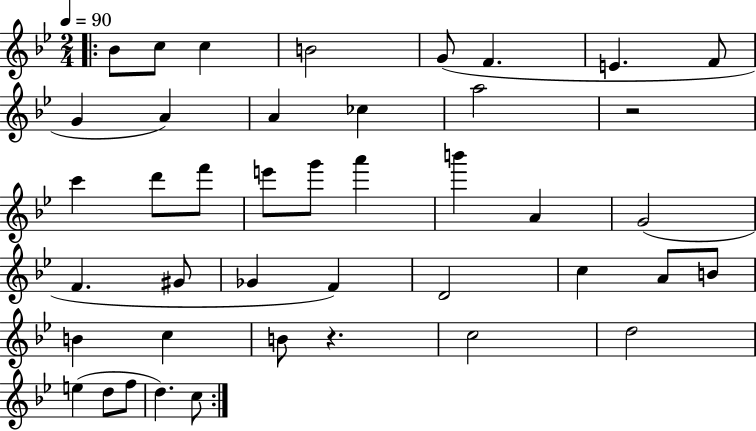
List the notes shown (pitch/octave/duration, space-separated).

Bb4/e C5/e C5/q B4/h G4/e F4/q. E4/q. F4/e G4/q A4/q A4/q Cb5/q A5/h R/h C6/q D6/e F6/e E6/e G6/e A6/q B6/q A4/q G4/h F4/q. G#4/e Gb4/q F4/q D4/h C5/q A4/e B4/e B4/q C5/q B4/e R/q. C5/h D5/h E5/q D5/e F5/e D5/q. C5/e